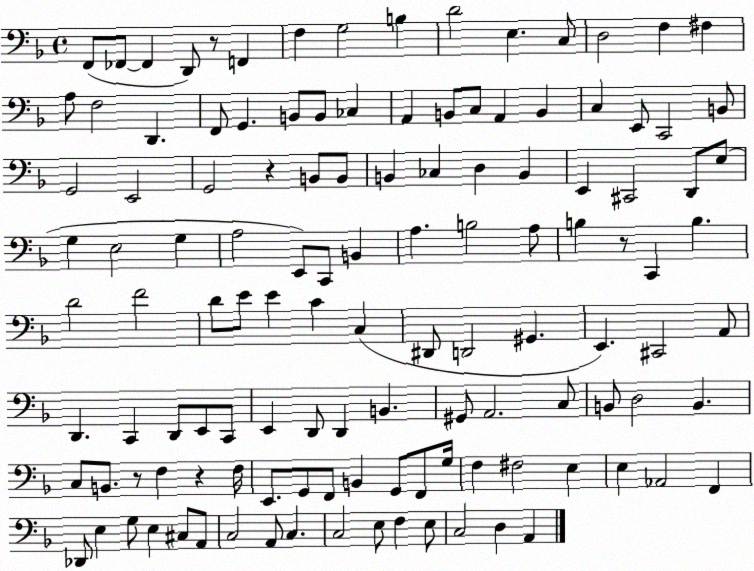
X:1
T:
M:C
L:1/8
K:F clef=bass
(F,, _F,,- _F,,2 D,,) z =F,,2 | F,2 G,4 =B,2 | D4 E,3 C, | D,4 F,2 ^F,2 |
A, F,4 D,,3 | F,, G,,3 =B,, =B,, _C,2 | A,,2 =B,, C, A,,2 =B,,2 | C,2 E,, C,,4 =B,, |
G,,4 E,,4 | G,,4 z2 =B,, =B,, | =B,,2 _C,2 D,2 =B,,2 | E,,2 ^C,,4 D,, (E, |
G,2 E,4 G,2 | A,4 E,,) C,, =B,,2 | A,3 =B,4 A, | =B,2 z C,,2 =B,3 |
D4 F4 | D E E2 C2 (C,2 | ^D,, =D,,4 ^G,,3 | E,,3) ^C,,4 A,, |
D,,3 C,,2 D,, E,, C,, | E,,2 D,, D,,2 =B,,3 | ^G,, A,,6 C, | =B,, D,4 =B,,3 |
C, =B,,3/2 z F,2 z2 F,/2 | E,,3/2 G,, F,, =B,,2 G,, F,, G,/2 | F,2 ^F,4 E,2 | E,2 _A,,4 F,,2 |
_D,, E,2 G, E,2 ^C, A,, | C,4 A,, C,3 | C,4 E, F,2 E, | C,4 D,2 A,,2 |]